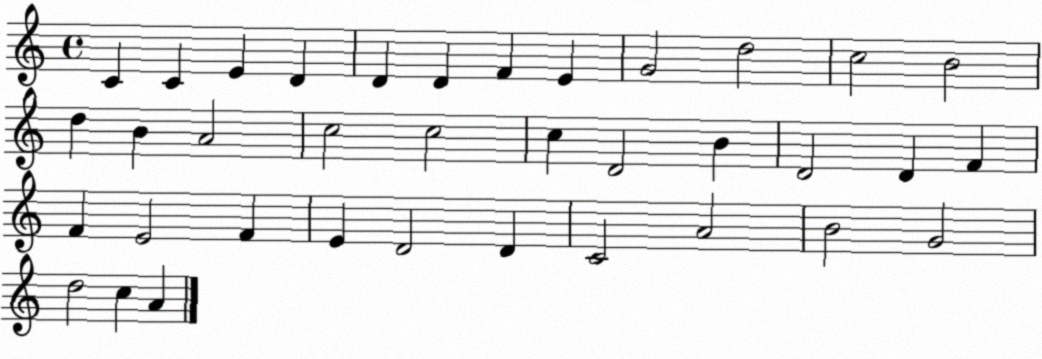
X:1
T:
M:C
L:1/8
K:C
C2 C2 E2 D2 | D2 D2 F2 E2 | G4 d4 | c4 B4 |
d2 B2 A4 | c4 c4 | c2 D4 B2 | D4 D2 F2 |
F2 E4 F2 | E2 D4 D2 | C4 A4 | B4 G4 |
d4 c2 A2 |]